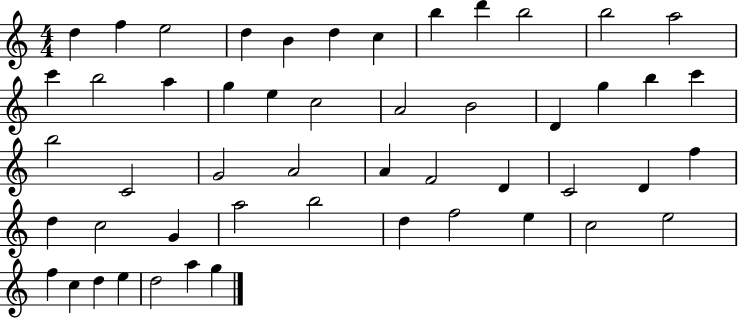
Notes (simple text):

D5/q F5/q E5/h D5/q B4/q D5/q C5/q B5/q D6/q B5/h B5/h A5/h C6/q B5/h A5/q G5/q E5/q C5/h A4/h B4/h D4/q G5/q B5/q C6/q B5/h C4/h G4/h A4/h A4/q F4/h D4/q C4/h D4/q F5/q D5/q C5/h G4/q A5/h B5/h D5/q F5/h E5/q C5/h E5/h F5/q C5/q D5/q E5/q D5/h A5/q G5/q